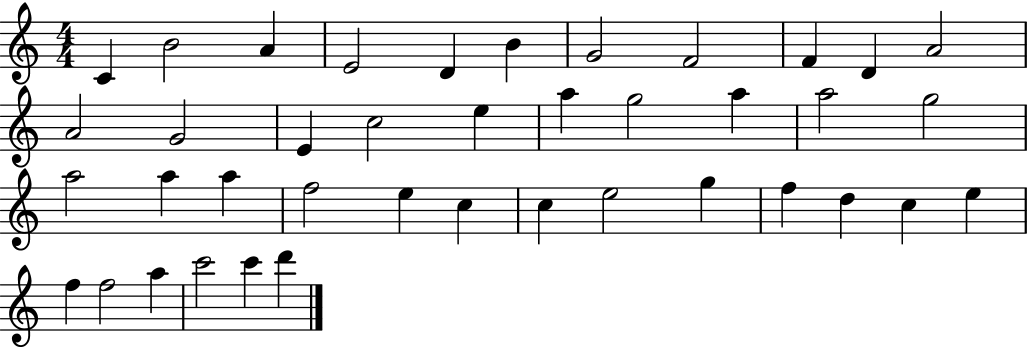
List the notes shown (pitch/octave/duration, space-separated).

C4/q B4/h A4/q E4/h D4/q B4/q G4/h F4/h F4/q D4/q A4/h A4/h G4/h E4/q C5/h E5/q A5/q G5/h A5/q A5/h G5/h A5/h A5/q A5/q F5/h E5/q C5/q C5/q E5/h G5/q F5/q D5/q C5/q E5/q F5/q F5/h A5/q C6/h C6/q D6/q